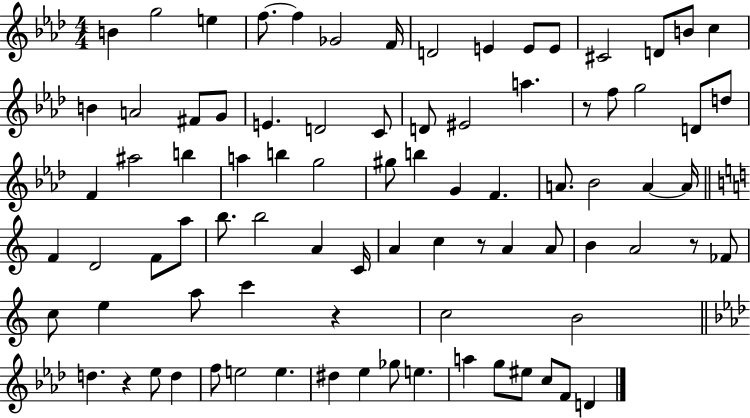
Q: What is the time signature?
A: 4/4